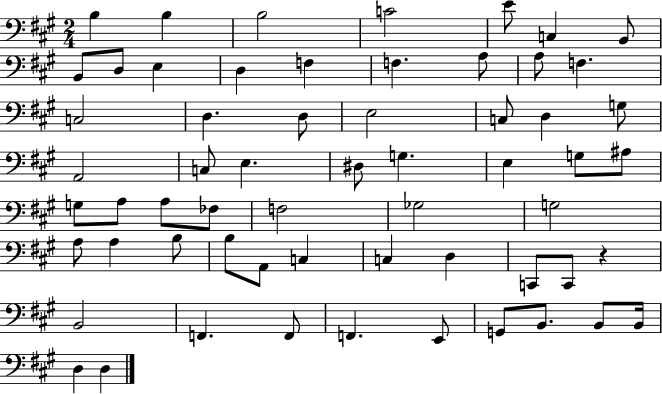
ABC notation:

X:1
T:
M:2/4
L:1/8
K:A clef=bass
B,2 B,2 | B,4 | =C4 | E =C,2 B,, |
B,, D, E,2 | D,2 =F,2 | =F,3 A, | A, =F,3 |
=C,4 | D,3 D, | E,4 | =C, D,2 =G, |
A,,4 | =C, E,3 | ^D, =G,3 | E,2 =G, ^A, |
=G, A, A, _F, | =F,4 | _G,4 | =G,4 |
A, A,2 B, | B, A,, =C,2 | =C,2 D,2 | =C,, =C,, z2 |
B,,4 | =F,,3 =F,, | =F,,3 E,, | =G,, B,,3/2 B,, B,,/2 |
D,2 D,2 |]